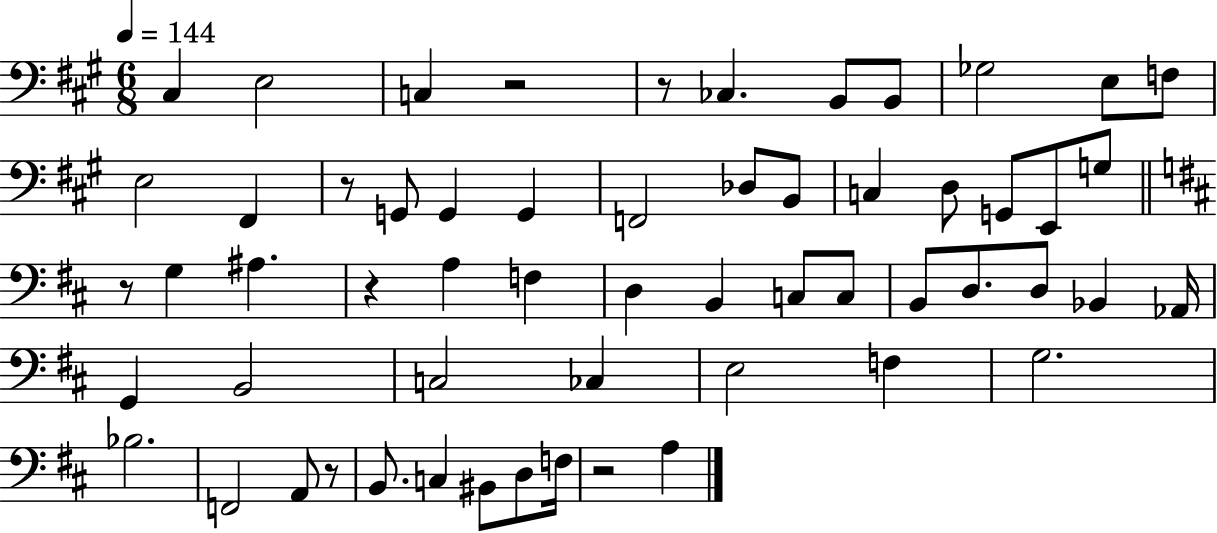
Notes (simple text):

C#3/q E3/h C3/q R/h R/e Cb3/q. B2/e B2/e Gb3/h E3/e F3/e E3/h F#2/q R/e G2/e G2/q G2/q F2/h Db3/e B2/e C3/q D3/e G2/e E2/e G3/e R/e G3/q A#3/q. R/q A3/q F3/q D3/q B2/q C3/e C3/e B2/e D3/e. D3/e Bb2/q Ab2/s G2/q B2/h C3/h Cb3/q E3/h F3/q G3/h. Bb3/h. F2/h A2/e R/e B2/e. C3/q B#2/e D3/e F3/s R/h A3/q